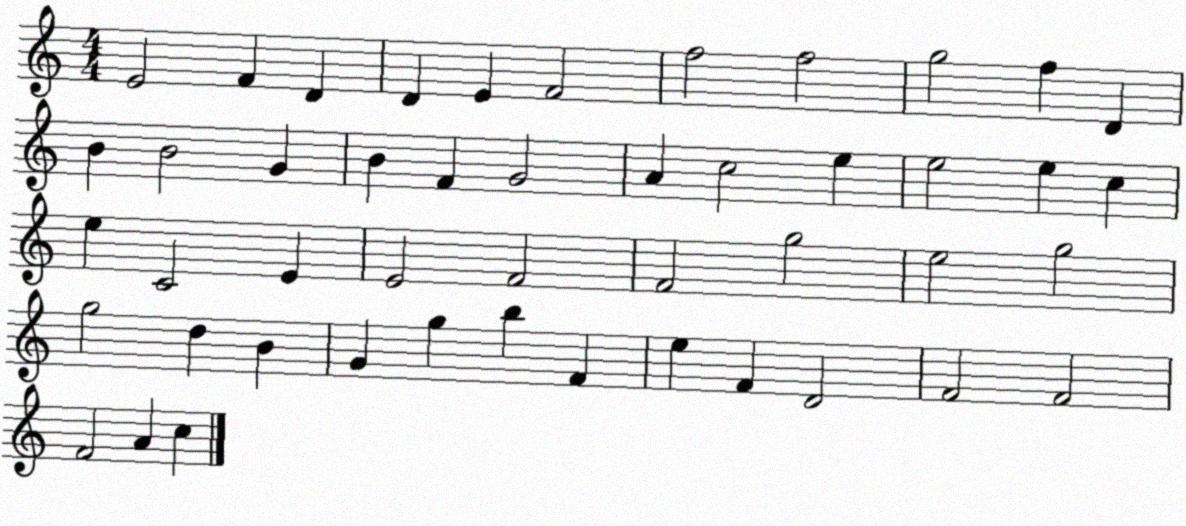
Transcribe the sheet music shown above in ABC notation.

X:1
T:
M:4/4
L:1/8
K:C
E4 F2 D2 | D2 E2 F4 | f4 f4 | g4 f2 D2 |
B2 B4 G2 | B2 F2 G4 | A2 c4 e2 | e4 e2 c2 |
e2 C4 E2 | E4 F4 | F4 g4 | e4 g4 |
g4 d2 B2 | G2 g2 b2 F2 | e2 F2 D4 | F4 F4 |
F4 A2 c2 |]